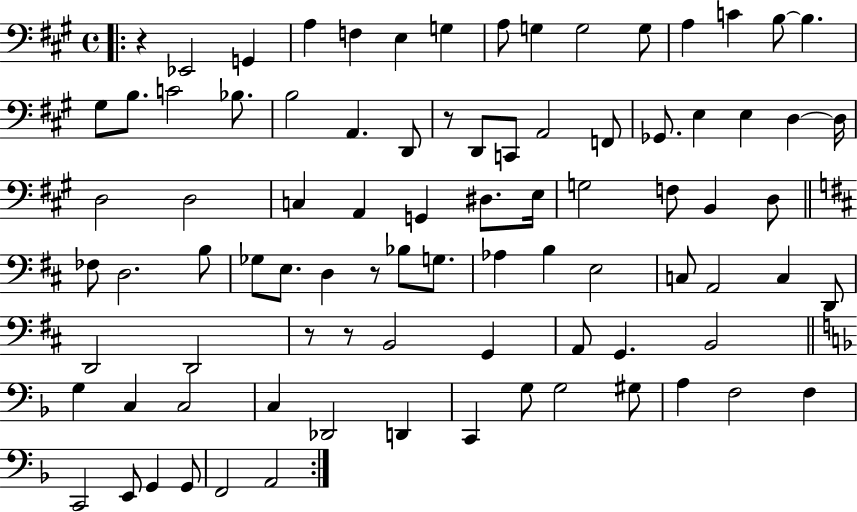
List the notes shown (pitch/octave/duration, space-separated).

R/q Eb2/h G2/q A3/q F3/q E3/q G3/q A3/e G3/q G3/h G3/e A3/q C4/q B3/e B3/q. G#3/e B3/e. C4/h Bb3/e. B3/h A2/q. D2/e R/e D2/e C2/e A2/h F2/e Gb2/e. E3/q E3/q D3/q D3/s D3/h D3/h C3/q A2/q G2/q D#3/e. E3/s G3/h F3/e B2/q D3/e Fb3/e D3/h. B3/e Gb3/e E3/e. D3/q R/e Bb3/e G3/e. Ab3/q B3/q E3/h C3/e A2/h C3/q D2/e D2/h D2/h R/e R/e B2/h G2/q A2/e G2/q. B2/h G3/q C3/q C3/h C3/q Db2/h D2/q C2/q G3/e G3/h G#3/e A3/q F3/h F3/q C2/h E2/e G2/q G2/e F2/h A2/h